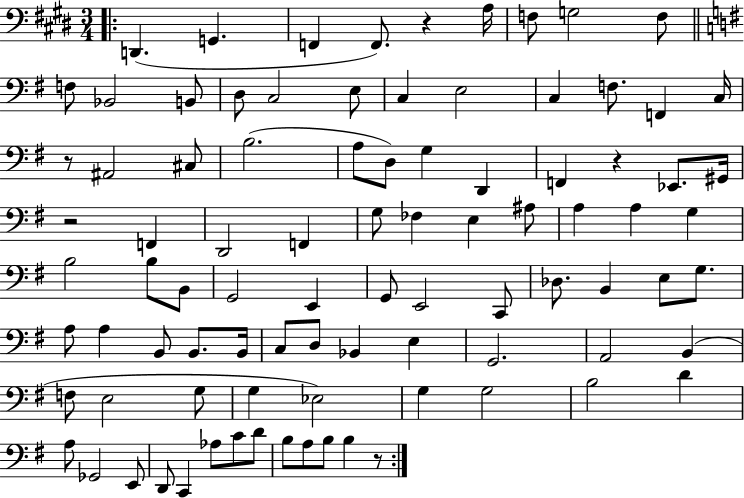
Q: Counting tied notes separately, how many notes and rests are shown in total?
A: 90